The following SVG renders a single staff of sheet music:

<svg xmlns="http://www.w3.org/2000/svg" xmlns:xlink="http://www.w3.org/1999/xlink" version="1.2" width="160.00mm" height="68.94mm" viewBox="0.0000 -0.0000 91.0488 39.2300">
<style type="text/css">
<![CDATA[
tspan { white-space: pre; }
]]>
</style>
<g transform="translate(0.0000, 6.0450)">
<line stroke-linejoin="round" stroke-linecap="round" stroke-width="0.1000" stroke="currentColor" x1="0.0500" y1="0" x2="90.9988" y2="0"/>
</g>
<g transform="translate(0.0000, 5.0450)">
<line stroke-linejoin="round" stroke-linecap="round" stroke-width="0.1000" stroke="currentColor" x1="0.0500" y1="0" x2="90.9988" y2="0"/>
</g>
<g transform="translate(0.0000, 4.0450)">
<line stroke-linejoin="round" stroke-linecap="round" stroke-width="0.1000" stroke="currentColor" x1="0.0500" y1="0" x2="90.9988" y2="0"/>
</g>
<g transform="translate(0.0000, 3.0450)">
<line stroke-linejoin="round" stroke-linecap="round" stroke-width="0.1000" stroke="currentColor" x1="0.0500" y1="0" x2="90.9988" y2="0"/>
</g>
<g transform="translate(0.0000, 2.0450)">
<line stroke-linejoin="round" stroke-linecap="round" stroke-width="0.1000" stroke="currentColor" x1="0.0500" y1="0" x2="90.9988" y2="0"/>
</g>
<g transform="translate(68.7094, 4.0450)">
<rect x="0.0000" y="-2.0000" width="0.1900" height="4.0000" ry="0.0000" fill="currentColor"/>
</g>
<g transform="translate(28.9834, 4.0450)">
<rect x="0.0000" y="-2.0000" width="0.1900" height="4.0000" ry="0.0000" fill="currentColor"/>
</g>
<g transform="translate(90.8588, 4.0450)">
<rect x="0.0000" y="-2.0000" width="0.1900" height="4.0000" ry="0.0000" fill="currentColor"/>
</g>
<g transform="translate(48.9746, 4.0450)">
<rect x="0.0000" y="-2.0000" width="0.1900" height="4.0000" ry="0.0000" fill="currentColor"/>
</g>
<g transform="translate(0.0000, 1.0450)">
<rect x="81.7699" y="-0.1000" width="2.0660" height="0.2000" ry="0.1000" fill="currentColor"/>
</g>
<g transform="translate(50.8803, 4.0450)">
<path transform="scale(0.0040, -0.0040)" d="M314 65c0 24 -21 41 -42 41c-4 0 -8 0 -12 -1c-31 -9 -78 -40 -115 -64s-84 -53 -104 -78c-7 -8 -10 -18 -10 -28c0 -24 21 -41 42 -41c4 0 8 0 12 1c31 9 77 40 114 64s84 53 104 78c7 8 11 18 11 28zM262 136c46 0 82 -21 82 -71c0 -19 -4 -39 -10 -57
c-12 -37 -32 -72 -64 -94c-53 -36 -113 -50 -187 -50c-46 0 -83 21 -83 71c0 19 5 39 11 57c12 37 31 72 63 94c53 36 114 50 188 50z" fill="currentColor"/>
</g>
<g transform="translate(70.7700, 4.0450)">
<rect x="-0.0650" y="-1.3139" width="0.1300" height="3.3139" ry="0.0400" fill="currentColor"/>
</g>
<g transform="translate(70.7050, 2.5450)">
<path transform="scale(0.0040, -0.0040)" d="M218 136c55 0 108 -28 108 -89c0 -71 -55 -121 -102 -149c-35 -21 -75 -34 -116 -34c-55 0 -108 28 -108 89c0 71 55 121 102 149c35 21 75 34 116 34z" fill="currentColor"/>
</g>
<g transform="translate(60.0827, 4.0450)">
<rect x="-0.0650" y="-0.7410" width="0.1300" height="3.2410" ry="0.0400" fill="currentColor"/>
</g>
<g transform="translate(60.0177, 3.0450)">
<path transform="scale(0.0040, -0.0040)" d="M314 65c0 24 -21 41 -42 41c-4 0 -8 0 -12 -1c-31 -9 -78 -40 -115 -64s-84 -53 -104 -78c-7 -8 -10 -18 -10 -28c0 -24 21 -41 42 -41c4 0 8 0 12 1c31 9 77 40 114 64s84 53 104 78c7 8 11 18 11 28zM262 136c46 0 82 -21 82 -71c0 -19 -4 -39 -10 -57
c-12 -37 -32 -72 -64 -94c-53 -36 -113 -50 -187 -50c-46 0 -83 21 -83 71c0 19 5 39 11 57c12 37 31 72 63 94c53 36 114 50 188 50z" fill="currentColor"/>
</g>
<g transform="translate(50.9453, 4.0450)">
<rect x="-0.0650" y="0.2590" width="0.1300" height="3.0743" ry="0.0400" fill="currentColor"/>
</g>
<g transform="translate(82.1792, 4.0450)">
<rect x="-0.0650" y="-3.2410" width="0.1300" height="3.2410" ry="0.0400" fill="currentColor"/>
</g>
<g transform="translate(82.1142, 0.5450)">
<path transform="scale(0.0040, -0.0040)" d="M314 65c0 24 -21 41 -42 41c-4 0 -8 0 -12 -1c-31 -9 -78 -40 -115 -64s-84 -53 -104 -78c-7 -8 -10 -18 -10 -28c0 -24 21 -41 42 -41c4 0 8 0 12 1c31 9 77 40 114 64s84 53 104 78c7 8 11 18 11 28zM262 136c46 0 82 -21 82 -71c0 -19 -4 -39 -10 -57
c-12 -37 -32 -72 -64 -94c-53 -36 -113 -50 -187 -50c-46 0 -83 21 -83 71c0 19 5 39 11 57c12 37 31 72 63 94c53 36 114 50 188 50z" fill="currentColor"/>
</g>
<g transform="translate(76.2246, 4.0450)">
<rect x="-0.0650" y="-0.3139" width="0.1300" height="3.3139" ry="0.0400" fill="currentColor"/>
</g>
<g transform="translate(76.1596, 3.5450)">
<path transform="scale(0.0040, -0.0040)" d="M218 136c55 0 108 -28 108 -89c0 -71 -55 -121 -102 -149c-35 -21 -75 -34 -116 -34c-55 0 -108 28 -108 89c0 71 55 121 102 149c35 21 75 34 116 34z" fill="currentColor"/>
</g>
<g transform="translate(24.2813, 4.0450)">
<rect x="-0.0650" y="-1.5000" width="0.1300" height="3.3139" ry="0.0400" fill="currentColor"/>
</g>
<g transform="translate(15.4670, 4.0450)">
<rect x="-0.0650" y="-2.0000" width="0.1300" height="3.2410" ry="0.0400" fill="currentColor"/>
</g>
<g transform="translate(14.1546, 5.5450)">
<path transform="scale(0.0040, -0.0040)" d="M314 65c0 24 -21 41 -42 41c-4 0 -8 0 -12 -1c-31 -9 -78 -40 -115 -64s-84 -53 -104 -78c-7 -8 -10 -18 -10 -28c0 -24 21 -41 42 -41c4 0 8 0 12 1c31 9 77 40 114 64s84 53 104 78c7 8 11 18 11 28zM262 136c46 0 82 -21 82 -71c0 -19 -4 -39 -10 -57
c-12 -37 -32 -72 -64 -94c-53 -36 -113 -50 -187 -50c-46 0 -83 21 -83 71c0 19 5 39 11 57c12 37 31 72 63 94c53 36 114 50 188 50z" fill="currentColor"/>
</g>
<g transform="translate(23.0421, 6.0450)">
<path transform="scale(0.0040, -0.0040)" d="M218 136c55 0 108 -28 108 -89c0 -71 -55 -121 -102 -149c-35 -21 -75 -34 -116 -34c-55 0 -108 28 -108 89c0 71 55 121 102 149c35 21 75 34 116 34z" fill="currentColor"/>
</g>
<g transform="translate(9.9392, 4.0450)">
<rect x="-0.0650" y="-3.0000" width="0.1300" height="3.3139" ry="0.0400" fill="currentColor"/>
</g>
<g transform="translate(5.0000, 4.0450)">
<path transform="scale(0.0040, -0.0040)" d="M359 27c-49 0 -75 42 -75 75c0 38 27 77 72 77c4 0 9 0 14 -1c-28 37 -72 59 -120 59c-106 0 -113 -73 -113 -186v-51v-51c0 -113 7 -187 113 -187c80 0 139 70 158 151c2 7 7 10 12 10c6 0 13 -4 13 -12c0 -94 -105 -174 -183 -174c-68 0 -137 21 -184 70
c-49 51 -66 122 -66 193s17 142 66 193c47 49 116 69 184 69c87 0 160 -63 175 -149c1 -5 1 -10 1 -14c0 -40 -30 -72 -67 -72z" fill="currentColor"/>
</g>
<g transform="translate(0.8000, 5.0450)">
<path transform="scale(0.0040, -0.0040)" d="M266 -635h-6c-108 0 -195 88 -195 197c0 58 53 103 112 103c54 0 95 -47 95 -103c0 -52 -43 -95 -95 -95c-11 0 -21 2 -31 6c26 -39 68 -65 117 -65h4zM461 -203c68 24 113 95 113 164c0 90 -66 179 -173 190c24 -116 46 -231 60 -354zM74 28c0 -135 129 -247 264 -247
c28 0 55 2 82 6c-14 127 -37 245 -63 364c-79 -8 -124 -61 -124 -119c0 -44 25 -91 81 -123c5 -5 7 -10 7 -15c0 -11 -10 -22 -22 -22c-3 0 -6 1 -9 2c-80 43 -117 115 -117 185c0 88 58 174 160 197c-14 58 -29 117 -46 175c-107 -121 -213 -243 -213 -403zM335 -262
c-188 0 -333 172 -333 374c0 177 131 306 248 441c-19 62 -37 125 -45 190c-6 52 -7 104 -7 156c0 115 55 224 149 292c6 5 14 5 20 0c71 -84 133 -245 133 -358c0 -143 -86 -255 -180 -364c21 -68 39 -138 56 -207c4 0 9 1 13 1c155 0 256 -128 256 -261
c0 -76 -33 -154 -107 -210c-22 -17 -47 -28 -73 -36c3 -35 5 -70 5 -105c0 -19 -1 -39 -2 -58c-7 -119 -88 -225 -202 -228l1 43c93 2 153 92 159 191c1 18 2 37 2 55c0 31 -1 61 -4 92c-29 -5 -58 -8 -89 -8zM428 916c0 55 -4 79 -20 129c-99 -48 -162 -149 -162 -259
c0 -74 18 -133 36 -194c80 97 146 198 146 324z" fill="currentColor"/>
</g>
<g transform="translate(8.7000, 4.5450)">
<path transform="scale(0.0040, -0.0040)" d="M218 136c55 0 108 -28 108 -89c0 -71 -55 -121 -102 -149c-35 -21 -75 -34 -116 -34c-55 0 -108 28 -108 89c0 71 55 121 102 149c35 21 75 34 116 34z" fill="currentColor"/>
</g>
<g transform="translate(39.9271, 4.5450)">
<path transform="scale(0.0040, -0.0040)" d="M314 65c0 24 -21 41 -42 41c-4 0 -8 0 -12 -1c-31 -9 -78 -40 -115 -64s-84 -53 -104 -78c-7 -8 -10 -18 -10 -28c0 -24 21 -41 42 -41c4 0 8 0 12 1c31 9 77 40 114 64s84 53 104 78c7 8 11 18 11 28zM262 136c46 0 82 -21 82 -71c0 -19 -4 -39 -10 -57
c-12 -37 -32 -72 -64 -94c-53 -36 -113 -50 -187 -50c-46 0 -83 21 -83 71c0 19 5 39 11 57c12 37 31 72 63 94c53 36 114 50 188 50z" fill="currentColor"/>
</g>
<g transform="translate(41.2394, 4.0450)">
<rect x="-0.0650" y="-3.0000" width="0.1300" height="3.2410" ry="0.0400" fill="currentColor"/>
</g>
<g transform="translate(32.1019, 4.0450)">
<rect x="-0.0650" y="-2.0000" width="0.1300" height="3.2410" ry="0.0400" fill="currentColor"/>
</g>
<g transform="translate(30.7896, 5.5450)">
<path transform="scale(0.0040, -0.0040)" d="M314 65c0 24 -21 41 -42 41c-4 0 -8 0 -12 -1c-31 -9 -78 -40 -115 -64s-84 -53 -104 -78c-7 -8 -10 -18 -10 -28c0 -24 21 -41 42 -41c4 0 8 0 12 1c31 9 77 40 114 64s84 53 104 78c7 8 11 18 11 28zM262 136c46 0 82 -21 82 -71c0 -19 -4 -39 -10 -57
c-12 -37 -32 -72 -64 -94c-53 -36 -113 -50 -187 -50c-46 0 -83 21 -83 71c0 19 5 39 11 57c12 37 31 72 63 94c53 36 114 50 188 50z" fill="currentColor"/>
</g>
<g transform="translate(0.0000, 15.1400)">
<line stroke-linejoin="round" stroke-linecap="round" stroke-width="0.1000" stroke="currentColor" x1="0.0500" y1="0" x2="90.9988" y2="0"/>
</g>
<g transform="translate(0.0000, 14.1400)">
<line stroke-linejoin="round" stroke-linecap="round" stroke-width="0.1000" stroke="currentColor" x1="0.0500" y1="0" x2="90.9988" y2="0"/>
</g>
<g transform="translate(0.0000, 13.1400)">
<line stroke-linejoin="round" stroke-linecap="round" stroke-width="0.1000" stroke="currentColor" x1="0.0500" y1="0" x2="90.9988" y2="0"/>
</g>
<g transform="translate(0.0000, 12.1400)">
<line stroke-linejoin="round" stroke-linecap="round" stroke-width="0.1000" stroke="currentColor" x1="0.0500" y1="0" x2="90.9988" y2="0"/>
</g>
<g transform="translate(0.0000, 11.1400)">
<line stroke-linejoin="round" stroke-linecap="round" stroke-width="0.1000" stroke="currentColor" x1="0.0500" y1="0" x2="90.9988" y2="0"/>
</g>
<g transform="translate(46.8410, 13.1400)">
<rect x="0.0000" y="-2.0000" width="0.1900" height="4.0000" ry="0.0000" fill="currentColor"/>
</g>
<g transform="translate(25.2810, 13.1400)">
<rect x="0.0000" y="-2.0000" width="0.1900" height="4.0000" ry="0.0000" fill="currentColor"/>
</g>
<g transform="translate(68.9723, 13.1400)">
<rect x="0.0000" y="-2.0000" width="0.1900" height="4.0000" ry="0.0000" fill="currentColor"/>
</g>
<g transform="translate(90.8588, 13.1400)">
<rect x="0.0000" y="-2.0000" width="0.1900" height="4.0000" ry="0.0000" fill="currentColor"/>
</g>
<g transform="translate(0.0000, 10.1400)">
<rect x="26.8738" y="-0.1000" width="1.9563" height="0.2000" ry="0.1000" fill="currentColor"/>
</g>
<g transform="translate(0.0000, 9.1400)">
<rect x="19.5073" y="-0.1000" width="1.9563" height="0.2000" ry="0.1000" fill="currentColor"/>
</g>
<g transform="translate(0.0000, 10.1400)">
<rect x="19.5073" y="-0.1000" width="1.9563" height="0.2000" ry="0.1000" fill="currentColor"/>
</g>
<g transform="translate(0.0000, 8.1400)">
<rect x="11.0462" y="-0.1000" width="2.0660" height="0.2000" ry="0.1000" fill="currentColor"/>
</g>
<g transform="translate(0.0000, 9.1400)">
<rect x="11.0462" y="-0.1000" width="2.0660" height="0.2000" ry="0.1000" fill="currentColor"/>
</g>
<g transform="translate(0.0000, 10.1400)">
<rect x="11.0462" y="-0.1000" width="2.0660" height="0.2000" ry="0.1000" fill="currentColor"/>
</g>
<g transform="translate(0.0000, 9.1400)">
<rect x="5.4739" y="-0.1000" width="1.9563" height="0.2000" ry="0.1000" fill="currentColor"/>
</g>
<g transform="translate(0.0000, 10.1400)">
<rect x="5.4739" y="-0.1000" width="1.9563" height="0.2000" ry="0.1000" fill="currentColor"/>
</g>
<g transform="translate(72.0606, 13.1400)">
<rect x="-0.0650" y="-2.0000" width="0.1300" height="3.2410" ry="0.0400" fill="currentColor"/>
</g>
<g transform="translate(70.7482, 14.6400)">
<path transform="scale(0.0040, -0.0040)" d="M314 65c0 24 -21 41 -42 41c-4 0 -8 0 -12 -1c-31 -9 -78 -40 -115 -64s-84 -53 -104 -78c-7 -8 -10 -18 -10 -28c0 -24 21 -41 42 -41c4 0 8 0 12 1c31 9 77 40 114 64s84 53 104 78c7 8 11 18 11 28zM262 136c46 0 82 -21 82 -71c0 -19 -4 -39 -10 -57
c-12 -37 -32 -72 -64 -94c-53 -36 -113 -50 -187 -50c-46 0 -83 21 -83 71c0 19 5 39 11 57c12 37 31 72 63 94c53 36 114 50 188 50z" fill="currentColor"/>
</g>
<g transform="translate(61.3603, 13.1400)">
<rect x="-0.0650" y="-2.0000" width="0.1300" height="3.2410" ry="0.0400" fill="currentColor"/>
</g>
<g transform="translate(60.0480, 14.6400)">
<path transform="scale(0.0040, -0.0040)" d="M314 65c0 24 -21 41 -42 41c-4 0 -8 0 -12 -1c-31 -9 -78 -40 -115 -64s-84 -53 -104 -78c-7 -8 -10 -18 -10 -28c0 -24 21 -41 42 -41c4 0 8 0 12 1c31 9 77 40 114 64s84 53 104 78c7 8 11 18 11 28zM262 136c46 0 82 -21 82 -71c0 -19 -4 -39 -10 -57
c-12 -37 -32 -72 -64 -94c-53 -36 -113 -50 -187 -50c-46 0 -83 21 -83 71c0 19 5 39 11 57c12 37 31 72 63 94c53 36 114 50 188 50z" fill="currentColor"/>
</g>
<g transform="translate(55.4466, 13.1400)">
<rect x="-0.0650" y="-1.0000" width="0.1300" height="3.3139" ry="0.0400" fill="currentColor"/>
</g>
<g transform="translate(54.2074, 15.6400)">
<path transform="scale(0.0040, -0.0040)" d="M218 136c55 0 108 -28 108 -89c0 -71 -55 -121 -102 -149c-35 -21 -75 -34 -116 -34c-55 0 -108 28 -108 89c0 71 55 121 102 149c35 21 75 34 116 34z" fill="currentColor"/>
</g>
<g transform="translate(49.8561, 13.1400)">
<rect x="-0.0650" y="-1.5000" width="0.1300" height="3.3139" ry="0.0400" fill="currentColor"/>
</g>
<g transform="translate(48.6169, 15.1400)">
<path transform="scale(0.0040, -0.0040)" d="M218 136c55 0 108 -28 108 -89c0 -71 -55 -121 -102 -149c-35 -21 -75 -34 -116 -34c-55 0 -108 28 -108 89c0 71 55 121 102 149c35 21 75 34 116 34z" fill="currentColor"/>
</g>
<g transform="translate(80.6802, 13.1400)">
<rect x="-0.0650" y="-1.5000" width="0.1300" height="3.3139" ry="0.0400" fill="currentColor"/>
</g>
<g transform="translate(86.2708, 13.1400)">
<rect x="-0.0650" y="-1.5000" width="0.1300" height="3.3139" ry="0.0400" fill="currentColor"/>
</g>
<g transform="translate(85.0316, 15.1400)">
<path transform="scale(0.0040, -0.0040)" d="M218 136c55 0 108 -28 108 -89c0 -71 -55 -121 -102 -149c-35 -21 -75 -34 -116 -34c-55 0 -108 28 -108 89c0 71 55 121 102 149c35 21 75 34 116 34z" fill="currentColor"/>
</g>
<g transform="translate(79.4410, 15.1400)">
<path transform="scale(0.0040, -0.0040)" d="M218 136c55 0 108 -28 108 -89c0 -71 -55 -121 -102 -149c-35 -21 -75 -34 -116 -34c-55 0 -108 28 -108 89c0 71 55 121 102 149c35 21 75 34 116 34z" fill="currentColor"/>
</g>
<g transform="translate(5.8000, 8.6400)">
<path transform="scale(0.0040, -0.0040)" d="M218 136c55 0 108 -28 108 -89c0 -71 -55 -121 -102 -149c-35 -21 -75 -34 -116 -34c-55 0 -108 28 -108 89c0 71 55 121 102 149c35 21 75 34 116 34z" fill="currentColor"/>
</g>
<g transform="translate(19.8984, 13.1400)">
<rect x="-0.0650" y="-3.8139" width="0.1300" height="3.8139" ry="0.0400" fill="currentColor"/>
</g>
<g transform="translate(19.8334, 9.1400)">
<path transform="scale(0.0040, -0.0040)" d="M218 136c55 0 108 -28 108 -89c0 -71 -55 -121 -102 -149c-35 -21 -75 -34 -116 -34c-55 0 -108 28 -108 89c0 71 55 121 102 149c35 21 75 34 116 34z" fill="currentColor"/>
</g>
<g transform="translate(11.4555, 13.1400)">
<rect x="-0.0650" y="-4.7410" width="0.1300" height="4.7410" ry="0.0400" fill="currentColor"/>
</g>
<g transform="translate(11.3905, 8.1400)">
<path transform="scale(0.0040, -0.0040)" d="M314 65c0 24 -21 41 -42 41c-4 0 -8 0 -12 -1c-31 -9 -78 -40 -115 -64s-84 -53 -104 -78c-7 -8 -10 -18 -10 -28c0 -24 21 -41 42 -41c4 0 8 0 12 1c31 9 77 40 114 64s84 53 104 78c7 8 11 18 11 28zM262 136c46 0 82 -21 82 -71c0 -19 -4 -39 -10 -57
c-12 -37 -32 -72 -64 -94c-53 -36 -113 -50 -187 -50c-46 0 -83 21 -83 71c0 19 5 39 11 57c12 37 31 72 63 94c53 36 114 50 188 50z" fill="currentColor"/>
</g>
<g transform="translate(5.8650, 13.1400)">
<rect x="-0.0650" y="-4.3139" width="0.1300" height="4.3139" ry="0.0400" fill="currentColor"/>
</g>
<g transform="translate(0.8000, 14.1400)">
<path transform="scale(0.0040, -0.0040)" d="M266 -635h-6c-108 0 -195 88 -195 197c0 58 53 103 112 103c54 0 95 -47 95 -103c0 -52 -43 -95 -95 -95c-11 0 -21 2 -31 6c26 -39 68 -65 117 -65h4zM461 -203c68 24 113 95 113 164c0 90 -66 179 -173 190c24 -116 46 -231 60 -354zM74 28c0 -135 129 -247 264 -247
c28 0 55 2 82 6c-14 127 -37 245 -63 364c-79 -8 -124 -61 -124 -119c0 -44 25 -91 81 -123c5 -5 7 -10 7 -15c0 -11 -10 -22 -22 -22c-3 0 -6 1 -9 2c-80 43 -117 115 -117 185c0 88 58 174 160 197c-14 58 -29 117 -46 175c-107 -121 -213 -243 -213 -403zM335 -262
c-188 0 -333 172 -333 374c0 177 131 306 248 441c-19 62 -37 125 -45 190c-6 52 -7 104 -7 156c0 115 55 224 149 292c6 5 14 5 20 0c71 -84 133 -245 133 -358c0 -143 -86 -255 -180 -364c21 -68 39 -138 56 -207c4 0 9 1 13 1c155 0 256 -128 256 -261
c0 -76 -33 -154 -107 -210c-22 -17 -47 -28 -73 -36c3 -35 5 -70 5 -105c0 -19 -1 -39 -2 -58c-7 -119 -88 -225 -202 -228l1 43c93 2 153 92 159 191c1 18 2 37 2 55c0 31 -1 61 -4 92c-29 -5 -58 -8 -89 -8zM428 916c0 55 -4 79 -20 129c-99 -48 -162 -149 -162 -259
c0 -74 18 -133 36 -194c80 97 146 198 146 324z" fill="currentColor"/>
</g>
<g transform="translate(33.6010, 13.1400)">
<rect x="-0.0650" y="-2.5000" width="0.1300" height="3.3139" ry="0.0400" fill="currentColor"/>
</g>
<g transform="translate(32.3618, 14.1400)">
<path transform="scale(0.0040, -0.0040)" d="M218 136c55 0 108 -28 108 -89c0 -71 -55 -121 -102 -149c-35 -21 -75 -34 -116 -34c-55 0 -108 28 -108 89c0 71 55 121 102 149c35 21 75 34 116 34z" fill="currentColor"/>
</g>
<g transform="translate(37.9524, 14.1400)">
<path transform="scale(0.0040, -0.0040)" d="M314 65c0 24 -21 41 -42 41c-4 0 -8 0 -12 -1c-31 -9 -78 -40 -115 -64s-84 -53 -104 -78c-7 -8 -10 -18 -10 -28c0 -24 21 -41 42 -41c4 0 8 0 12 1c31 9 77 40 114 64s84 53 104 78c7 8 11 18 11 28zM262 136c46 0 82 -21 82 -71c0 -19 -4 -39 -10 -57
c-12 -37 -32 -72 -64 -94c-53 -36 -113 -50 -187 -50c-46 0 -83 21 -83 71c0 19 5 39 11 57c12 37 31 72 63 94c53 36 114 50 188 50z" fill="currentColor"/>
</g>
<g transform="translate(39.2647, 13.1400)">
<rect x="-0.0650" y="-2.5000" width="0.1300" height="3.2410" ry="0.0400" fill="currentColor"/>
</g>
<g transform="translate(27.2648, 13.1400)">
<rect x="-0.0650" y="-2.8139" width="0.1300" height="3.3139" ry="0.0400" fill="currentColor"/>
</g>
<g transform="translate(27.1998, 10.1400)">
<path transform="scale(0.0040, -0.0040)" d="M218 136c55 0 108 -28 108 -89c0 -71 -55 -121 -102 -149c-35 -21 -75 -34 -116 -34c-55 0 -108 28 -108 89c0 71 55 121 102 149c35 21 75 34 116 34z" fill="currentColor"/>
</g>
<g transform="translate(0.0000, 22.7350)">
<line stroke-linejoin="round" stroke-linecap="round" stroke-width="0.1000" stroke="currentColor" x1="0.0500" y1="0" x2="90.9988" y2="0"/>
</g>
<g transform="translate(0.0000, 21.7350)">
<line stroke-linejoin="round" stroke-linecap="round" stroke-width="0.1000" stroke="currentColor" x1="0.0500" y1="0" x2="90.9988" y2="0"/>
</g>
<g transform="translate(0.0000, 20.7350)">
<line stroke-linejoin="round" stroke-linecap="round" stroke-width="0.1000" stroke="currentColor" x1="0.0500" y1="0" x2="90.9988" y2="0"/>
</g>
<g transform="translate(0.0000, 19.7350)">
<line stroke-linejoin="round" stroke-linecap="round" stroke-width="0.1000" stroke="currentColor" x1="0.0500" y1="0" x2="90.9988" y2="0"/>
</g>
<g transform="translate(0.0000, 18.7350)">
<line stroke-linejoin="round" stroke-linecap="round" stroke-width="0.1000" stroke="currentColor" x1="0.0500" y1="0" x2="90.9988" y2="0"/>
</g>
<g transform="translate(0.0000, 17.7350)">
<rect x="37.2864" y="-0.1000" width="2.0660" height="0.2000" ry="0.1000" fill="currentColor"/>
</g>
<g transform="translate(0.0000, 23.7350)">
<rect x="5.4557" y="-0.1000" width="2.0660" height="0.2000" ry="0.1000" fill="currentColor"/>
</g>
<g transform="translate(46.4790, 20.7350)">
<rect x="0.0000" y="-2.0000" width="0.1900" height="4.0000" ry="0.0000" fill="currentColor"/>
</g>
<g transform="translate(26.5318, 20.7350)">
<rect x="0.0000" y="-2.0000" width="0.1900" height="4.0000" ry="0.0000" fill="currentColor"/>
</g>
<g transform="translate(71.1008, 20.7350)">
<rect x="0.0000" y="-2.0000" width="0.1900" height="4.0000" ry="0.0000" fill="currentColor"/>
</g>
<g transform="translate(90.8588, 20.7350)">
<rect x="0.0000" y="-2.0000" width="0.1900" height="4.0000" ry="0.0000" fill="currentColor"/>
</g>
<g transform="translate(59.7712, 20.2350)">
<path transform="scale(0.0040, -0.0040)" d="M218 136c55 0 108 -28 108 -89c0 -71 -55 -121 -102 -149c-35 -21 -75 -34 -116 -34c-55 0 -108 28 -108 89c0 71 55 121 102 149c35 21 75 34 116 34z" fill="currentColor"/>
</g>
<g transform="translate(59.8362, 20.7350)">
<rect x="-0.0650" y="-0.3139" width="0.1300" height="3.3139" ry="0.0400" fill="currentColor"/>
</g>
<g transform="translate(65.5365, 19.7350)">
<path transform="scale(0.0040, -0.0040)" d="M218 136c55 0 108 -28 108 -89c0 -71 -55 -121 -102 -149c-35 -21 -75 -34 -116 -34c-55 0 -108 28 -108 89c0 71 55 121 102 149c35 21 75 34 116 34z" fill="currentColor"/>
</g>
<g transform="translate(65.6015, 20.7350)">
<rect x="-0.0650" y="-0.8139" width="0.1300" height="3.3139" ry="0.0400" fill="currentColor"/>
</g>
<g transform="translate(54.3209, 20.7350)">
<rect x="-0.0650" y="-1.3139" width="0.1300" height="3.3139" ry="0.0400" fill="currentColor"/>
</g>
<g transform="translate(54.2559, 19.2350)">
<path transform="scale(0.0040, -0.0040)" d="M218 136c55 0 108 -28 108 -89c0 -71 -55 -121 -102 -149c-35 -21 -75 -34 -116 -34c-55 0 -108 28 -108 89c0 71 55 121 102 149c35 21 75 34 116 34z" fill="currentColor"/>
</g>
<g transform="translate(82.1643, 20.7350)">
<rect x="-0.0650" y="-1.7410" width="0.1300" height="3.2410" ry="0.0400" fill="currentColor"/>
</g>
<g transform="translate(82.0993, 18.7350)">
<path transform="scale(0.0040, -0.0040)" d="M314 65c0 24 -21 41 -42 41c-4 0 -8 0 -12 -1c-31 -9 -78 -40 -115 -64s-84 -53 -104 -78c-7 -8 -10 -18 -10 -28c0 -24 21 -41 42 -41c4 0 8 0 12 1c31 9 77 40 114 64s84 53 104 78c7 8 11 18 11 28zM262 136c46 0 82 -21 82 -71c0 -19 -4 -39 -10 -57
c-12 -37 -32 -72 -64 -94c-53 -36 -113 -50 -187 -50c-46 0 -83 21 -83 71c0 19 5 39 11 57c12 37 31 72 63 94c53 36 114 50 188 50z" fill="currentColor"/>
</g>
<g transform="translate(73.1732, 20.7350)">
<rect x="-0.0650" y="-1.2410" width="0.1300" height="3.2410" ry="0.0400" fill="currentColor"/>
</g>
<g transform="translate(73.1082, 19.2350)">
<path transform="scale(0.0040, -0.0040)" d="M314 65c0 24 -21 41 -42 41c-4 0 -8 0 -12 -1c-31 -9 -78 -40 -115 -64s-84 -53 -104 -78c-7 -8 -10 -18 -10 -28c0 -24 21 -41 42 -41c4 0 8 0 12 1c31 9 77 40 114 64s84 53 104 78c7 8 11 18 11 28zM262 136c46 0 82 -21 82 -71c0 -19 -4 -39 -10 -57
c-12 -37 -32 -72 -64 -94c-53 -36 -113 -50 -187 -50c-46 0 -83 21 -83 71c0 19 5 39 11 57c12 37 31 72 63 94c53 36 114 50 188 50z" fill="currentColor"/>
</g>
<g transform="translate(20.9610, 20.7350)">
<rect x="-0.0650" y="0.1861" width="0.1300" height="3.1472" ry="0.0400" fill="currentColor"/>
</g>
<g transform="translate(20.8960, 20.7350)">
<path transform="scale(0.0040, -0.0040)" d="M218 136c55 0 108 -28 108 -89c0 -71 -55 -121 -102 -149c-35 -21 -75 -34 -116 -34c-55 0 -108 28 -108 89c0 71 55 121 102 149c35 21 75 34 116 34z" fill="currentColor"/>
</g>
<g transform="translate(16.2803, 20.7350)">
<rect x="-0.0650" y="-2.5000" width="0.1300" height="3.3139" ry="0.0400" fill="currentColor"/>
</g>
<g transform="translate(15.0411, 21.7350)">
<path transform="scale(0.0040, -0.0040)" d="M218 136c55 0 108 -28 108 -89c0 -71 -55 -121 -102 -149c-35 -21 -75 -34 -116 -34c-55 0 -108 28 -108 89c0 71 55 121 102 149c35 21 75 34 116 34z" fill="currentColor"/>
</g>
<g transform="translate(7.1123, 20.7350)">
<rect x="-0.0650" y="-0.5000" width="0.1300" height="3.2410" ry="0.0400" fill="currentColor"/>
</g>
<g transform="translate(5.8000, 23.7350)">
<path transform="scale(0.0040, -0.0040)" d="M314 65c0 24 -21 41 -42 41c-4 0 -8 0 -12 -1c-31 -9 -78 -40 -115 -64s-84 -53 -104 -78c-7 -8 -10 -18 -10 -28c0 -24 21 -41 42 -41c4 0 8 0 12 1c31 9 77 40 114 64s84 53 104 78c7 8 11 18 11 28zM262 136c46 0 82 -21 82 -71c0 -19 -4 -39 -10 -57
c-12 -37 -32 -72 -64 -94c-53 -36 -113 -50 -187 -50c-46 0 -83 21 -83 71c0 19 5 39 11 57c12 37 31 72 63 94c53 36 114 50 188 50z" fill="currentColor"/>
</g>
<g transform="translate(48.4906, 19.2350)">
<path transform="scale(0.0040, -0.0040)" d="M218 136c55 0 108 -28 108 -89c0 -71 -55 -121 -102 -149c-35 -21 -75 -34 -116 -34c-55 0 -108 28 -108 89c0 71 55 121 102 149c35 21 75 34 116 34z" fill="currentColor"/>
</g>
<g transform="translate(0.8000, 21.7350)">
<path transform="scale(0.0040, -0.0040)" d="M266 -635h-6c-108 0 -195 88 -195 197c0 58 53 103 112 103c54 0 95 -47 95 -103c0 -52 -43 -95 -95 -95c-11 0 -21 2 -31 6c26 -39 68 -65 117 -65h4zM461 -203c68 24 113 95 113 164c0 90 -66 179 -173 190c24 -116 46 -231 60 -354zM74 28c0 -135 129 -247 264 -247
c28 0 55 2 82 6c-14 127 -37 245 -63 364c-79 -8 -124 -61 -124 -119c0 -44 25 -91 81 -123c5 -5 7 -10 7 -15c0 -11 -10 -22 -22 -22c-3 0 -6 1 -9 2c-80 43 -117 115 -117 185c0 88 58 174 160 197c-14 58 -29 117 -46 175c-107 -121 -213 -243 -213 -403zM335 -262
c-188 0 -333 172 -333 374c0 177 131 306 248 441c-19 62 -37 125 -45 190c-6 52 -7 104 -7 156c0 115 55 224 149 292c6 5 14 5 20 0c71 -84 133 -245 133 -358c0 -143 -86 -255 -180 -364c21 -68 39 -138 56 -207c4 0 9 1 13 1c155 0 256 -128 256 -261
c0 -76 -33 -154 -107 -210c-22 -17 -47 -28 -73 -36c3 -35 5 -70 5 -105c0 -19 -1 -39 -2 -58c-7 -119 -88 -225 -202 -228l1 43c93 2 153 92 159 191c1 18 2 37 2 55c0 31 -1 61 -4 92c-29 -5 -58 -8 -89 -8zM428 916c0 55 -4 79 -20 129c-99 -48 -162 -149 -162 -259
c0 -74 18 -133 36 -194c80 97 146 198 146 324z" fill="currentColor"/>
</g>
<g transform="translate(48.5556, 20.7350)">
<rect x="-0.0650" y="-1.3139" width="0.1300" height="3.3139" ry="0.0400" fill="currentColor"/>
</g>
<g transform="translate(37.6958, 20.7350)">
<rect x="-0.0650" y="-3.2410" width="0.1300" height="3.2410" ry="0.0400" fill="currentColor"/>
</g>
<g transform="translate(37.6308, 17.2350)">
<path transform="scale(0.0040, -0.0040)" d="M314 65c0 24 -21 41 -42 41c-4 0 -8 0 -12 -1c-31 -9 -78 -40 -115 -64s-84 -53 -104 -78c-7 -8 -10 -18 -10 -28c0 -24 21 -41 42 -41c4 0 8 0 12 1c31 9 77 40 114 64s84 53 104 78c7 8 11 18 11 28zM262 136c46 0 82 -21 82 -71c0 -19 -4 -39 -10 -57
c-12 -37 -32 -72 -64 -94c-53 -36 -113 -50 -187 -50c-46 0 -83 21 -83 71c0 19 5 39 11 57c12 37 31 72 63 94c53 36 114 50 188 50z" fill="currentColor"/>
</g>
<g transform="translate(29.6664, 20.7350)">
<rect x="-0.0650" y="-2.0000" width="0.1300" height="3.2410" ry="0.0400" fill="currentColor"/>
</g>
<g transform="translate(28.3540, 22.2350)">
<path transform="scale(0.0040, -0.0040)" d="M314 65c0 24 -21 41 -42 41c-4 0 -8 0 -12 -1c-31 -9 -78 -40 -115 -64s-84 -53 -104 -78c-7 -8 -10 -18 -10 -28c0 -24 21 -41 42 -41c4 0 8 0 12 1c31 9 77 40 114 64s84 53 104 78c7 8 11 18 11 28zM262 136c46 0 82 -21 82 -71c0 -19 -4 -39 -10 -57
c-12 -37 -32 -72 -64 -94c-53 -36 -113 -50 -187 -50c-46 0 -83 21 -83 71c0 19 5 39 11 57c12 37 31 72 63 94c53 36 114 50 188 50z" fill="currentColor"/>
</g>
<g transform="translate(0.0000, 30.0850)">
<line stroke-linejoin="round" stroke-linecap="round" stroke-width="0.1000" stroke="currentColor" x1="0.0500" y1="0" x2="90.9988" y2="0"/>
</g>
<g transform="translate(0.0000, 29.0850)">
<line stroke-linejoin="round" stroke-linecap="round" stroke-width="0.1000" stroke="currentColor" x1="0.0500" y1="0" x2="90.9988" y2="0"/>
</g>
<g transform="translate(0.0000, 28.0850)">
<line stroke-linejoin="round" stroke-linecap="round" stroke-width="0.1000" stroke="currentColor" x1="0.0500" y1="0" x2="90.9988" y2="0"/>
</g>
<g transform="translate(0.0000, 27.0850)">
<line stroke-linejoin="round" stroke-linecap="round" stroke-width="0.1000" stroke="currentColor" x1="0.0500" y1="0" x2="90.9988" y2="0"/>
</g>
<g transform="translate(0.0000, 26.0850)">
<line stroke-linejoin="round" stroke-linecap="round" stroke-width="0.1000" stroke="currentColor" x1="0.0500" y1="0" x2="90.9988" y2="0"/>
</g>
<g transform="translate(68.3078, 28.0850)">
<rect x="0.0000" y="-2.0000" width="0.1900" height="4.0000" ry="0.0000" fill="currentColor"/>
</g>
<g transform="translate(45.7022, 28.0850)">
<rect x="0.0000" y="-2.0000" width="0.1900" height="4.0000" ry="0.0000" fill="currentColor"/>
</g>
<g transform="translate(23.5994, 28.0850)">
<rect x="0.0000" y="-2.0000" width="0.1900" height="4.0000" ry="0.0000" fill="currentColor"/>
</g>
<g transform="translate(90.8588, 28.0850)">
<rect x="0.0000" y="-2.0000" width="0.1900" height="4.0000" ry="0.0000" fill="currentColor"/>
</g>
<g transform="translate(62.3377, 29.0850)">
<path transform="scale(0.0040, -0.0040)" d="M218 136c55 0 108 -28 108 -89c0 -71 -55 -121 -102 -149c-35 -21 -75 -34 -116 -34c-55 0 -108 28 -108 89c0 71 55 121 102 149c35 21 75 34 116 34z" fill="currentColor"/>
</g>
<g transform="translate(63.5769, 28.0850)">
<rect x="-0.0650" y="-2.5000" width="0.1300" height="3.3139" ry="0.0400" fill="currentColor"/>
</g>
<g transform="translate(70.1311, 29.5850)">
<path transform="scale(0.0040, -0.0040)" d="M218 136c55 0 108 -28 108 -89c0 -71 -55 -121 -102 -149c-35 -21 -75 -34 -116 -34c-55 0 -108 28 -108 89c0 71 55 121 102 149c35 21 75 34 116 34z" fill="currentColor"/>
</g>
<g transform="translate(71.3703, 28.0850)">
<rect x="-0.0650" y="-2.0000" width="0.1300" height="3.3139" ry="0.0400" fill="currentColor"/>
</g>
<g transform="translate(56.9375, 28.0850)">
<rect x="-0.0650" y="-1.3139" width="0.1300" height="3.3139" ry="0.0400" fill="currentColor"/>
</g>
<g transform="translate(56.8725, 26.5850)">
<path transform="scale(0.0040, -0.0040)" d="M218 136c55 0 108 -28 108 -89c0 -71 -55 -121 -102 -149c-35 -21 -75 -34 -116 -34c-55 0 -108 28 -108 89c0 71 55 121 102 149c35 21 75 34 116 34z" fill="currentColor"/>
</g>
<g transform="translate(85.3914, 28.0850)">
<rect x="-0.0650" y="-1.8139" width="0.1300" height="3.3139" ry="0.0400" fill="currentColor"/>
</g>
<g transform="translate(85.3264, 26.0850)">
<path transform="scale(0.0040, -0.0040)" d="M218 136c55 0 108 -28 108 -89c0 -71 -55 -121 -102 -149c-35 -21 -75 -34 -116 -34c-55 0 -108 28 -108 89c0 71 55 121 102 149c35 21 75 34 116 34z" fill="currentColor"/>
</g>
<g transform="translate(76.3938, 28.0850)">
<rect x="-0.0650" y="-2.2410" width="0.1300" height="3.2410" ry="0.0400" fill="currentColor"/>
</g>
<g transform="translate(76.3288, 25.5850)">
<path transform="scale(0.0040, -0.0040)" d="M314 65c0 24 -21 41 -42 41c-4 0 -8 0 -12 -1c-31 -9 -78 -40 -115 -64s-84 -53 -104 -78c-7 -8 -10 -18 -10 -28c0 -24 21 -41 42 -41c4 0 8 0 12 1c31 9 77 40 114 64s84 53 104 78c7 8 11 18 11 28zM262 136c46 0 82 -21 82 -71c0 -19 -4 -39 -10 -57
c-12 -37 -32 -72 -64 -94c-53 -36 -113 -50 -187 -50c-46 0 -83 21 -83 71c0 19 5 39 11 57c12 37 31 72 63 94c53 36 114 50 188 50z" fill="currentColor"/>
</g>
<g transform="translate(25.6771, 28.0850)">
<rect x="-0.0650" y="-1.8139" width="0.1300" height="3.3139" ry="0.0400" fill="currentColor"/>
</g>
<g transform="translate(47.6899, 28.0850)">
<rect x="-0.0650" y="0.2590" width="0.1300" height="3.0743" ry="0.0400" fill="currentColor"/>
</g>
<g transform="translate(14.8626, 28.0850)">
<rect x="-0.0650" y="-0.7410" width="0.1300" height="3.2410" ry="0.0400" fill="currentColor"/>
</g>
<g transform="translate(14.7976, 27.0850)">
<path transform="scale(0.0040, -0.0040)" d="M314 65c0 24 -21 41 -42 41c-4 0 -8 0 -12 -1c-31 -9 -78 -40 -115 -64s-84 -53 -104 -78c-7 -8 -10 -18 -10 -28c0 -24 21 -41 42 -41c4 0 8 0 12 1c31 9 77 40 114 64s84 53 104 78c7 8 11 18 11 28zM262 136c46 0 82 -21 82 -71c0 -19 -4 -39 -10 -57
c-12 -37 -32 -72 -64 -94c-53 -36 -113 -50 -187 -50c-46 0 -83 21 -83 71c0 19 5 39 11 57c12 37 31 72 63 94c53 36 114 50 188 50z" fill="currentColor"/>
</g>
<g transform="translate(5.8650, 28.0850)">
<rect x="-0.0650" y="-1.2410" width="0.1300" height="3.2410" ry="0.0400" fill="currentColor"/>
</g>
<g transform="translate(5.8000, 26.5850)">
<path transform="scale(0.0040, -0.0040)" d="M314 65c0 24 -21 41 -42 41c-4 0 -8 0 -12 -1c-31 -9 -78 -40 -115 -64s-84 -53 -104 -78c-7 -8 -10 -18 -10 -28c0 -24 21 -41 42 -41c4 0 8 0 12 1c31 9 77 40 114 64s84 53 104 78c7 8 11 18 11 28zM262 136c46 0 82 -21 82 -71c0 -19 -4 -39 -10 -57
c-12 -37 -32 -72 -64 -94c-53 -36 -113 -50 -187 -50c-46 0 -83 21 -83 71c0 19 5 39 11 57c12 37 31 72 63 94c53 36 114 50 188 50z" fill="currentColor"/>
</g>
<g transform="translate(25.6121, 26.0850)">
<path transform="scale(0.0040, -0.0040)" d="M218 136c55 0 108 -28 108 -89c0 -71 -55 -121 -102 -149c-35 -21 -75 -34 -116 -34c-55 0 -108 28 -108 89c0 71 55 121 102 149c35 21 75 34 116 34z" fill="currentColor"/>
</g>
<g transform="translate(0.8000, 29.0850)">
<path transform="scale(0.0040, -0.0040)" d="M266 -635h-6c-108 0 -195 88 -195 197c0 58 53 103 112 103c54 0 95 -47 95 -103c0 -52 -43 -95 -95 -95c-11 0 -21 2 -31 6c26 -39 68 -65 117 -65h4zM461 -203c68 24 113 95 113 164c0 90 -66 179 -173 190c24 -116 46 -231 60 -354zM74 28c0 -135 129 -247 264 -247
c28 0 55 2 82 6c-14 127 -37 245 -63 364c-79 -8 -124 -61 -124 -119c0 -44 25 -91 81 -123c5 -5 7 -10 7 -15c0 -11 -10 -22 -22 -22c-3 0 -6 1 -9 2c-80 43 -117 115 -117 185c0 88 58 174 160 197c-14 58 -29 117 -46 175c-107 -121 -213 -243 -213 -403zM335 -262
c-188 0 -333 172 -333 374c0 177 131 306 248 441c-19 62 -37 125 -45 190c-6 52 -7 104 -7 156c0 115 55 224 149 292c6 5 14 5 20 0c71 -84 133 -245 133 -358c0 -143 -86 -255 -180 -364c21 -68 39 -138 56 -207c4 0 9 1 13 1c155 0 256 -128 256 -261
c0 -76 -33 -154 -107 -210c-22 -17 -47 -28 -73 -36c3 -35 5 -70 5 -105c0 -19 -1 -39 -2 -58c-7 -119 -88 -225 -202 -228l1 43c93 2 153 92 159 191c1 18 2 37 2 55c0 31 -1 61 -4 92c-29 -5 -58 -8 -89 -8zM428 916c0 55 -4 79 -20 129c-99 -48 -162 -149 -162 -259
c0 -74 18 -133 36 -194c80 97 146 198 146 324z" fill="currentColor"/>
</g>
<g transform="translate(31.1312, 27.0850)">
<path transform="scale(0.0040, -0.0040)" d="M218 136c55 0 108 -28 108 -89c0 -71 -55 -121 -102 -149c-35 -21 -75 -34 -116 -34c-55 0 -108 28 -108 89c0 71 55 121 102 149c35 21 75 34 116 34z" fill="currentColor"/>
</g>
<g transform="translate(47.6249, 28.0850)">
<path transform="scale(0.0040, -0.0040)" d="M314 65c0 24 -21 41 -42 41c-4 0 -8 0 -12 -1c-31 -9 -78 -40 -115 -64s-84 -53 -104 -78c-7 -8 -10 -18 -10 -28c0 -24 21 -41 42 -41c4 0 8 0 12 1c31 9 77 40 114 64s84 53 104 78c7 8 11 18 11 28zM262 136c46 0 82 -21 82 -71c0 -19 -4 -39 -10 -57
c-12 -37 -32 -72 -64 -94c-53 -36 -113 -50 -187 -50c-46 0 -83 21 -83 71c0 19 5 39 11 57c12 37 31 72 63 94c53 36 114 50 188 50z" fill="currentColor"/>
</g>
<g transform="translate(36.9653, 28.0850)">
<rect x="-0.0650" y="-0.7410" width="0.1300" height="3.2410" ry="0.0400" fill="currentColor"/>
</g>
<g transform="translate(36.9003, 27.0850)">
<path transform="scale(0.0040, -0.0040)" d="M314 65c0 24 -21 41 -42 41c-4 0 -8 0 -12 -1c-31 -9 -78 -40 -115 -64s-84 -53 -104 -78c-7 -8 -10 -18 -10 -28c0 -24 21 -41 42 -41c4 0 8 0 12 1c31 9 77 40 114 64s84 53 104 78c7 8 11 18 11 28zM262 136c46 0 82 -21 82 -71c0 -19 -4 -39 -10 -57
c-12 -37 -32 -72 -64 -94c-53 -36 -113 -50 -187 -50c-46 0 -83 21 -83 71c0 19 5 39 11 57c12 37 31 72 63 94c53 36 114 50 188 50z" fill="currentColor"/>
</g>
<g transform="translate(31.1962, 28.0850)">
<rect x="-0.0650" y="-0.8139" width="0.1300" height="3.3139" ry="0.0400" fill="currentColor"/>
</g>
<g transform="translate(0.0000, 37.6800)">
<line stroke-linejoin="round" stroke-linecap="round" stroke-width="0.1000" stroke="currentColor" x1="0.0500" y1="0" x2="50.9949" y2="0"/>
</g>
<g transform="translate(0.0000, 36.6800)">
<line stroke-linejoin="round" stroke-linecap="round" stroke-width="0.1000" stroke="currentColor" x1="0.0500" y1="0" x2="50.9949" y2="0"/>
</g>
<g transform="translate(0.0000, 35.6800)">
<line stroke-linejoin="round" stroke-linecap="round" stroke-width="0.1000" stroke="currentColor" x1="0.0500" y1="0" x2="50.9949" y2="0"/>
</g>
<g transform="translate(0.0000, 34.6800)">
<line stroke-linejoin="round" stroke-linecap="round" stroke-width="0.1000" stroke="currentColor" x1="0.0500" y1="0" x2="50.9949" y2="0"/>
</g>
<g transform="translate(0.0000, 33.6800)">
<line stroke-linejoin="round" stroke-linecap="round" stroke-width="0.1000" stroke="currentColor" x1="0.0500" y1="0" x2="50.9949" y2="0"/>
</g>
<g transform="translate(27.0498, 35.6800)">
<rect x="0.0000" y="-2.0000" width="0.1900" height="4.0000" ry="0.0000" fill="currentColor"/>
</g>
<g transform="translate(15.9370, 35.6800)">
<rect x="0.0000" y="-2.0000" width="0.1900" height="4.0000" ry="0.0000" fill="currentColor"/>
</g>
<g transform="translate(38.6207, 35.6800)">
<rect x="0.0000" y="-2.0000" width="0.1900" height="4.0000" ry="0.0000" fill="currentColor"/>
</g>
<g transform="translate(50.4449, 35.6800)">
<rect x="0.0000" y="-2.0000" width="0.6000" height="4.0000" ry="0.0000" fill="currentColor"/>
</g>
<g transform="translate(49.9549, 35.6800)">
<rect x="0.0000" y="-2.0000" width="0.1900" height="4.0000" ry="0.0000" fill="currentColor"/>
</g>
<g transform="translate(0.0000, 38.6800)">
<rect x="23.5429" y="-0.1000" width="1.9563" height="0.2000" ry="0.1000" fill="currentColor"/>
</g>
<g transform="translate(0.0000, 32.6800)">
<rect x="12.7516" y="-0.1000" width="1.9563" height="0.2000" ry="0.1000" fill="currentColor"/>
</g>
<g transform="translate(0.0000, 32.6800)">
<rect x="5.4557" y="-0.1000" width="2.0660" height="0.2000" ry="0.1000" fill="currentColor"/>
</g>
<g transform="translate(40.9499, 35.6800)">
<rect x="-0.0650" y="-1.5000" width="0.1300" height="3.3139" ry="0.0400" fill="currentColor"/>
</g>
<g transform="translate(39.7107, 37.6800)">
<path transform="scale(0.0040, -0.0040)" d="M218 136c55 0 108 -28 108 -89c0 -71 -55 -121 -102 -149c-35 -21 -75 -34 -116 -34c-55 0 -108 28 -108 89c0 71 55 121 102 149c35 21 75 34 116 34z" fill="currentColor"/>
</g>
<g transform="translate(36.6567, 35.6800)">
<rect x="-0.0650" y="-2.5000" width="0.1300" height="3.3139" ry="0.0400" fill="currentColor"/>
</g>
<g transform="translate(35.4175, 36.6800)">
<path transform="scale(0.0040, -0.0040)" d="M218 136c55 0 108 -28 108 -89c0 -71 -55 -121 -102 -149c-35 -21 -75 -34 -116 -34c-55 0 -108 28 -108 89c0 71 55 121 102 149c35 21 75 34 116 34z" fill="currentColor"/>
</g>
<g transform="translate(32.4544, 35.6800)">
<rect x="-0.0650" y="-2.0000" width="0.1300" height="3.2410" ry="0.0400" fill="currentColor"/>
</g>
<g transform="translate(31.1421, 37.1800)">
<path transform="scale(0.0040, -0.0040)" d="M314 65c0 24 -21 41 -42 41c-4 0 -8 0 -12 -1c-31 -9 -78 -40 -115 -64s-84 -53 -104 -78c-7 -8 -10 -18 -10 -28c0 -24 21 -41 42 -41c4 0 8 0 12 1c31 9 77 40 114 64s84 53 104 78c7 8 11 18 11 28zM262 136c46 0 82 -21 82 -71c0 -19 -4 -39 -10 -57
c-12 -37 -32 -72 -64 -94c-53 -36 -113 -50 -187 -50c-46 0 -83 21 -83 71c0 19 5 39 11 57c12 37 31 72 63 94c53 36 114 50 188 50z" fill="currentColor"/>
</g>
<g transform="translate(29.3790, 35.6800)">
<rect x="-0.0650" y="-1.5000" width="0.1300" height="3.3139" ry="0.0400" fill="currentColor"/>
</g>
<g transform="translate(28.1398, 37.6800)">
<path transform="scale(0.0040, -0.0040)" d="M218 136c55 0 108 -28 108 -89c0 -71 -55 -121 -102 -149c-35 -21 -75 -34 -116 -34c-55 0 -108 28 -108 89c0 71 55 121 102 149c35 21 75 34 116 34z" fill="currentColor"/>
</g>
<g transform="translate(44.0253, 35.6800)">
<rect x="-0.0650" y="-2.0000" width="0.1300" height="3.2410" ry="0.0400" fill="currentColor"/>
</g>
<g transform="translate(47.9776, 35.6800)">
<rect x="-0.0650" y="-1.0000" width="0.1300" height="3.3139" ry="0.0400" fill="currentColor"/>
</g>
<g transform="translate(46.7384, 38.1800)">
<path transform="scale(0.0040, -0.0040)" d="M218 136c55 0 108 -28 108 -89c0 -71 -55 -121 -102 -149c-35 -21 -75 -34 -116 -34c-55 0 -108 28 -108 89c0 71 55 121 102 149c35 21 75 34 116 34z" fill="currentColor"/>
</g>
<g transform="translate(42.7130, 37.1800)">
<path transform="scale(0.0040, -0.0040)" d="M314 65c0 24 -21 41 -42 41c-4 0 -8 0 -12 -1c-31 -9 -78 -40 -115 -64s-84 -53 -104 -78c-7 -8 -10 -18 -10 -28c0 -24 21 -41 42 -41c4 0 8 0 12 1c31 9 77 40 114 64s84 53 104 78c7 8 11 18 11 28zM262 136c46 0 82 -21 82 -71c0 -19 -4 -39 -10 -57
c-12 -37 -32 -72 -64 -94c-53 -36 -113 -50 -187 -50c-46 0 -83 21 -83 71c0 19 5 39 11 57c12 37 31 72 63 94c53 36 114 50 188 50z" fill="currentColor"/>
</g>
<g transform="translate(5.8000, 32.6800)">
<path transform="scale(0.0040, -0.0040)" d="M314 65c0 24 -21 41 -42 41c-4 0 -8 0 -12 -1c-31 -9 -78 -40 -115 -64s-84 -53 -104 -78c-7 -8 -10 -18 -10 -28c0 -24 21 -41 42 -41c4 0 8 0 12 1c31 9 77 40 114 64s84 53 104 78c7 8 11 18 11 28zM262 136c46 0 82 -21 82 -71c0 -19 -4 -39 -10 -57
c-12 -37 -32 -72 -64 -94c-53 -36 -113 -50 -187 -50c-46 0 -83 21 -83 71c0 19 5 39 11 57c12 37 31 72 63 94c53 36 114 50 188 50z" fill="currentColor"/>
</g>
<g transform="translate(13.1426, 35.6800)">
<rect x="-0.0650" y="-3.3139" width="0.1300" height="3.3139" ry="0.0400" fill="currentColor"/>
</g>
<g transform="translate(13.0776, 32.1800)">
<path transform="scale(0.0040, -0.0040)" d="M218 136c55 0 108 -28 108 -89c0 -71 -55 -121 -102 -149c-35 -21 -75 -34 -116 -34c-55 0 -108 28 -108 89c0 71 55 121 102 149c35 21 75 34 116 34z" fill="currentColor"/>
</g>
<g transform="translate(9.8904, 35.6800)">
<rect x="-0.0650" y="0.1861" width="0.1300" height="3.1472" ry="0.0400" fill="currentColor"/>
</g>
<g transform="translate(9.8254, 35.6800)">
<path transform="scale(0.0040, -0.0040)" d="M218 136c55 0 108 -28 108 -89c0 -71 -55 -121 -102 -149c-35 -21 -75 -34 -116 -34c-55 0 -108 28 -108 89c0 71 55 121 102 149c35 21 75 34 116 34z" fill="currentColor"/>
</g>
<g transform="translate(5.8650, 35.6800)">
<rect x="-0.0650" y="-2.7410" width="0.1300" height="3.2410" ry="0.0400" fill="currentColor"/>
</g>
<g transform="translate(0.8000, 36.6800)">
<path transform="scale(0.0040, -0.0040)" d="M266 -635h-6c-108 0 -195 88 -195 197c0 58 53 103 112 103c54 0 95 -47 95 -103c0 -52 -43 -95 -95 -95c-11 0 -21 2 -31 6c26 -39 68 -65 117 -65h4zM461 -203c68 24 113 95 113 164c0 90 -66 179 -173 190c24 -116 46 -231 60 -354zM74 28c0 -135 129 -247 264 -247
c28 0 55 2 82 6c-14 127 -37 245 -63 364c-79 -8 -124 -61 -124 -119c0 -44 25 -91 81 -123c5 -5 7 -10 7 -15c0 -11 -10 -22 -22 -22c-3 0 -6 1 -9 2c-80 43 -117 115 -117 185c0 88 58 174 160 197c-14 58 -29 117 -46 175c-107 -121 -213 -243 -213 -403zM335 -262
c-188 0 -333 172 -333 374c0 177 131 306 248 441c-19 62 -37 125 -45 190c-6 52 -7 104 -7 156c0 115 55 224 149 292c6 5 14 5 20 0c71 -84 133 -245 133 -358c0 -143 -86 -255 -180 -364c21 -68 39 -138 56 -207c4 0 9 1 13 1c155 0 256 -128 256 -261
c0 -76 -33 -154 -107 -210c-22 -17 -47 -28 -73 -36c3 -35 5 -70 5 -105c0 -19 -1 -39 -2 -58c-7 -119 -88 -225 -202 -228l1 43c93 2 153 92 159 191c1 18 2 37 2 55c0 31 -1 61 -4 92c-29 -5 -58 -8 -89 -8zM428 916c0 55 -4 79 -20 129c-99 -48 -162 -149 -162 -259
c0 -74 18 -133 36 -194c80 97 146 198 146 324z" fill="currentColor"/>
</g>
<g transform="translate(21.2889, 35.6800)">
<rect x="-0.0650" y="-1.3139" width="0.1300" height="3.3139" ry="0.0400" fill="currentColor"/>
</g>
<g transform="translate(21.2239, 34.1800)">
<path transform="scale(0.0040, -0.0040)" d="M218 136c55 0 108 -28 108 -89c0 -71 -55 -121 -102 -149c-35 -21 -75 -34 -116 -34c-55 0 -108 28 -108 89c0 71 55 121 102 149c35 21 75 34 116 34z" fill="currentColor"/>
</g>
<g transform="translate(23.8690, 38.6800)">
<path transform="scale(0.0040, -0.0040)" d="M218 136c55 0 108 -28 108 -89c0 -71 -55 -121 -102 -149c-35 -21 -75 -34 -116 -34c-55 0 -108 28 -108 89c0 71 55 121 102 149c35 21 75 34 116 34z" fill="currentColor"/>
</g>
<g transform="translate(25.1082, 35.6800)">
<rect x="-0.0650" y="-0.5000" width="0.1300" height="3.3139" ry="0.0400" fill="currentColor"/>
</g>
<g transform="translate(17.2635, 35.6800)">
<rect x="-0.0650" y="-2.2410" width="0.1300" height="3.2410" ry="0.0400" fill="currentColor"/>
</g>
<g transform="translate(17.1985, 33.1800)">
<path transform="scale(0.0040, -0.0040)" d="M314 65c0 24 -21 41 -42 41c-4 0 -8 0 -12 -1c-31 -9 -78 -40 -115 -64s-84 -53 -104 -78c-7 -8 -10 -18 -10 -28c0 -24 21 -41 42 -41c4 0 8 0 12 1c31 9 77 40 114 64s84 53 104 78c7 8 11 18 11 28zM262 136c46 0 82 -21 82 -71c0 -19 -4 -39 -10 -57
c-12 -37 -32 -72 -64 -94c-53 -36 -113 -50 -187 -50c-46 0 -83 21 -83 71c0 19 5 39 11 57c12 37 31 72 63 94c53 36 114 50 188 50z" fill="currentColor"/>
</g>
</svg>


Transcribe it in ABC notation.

X:1
T:
M:C
L:1/8
K:C
A2 F4 E2 | F4 A4 | B4 d4 | e2 c2 b4 |
d'2 e'4 c'2 | a2 G2 G4 | E2 D2 F4 | F4 E2 E2 |
C4 G2 B2 | F4 b4 | e2 e2 c2 d2 | e4 f4 |
e4 d4 | f2 d2 d4 | B4 e2 G2 | F2 g4 f2 |
a4 B2 b2 | g4 e2 C2 | E2 F4 G2 | E2 F4 D2 |]